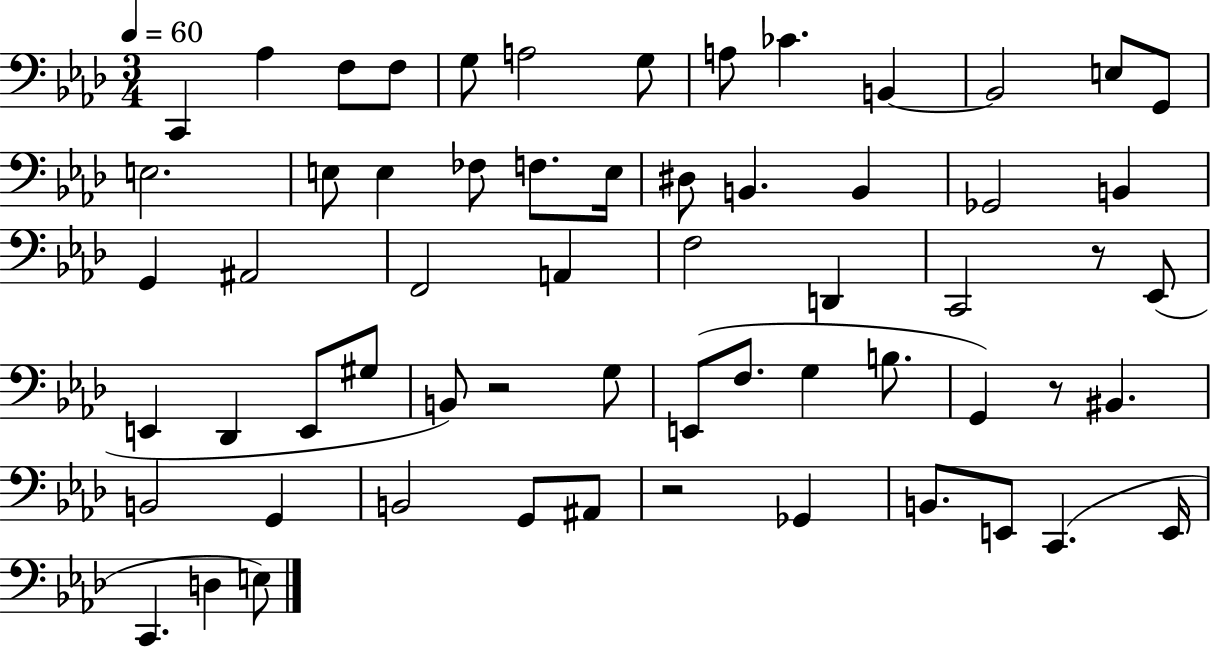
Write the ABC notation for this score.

X:1
T:
M:3/4
L:1/8
Q:1/4=60
K:Ab clef=bass
C,,2 A,2 F, F, | G, =A,4 G, | =A, _C3 =B,,2- | =B,,4 =E, G,, |
=E,6 | =E, =E,2 _F, =F,3/2 =E,/2 | ^D, =B,,3 =B,,2 | _G,,4 =B,,2 |
G,,2 ^A,,4 | F,,4 =A,,2 | F,4 =D,,2 | C,,4 z (E,, |
=E,,2 D,,2 =E,, ^G, | =B,,) z4 G, | (=E,, F,3/2 G,2 =B,3/2 | G,,2) z ^B,,3 |
=B,,4 G,,2 | =B,,4 G,, ^A,, | z4 _G,,2 | =B,,3/2 =E,, (C,,3 =E,,/2 |
C,,3 =D,2 =E,) |]